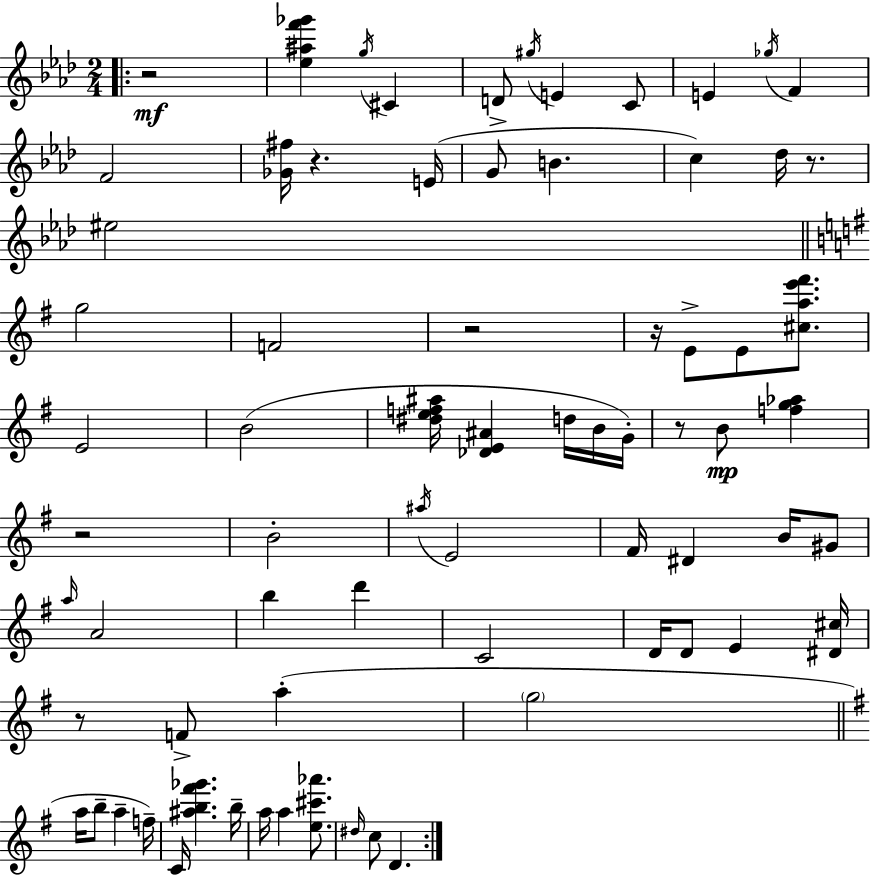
R/h [Eb5,A#5,F6,Gb6]/q {G5/s} C#4/q D4/e {G#5/s} E4/q C4/e E4/q {Gb5/s} F4/q F4/h [Gb4,F#5]/s R/q. E4/s G4/e B4/q. C5/q Db5/s R/e. E#5/h G5/h F4/h R/h R/s E4/e E4/e [C#5,A5,E6,F#6]/e. E4/h B4/h [D#5,E5,F5,A#5]/s [Db4,E4,A#4]/q D5/s B4/s G4/s R/e B4/e [F5,G5,Ab5]/q R/h B4/h {A#5/s} E4/h F#4/s D#4/q B4/s G#4/e {A5/s} A4/h B5/q D6/q C4/h D4/s D4/e E4/q [D#4,C#5]/s R/e F4/e A5/q G5/h A5/s B5/e A5/q F5/s C4/s [A#5,B5,F#6,Gb6]/q. B5/s A5/s A5/q [E5,C#6,Ab6]/e. {D#5/s} C5/e D4/q.